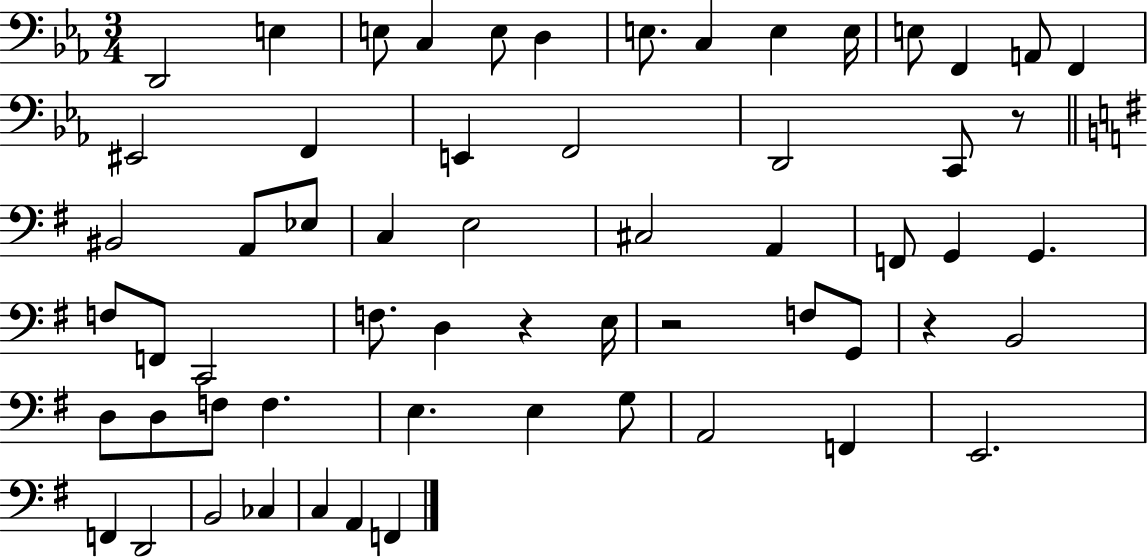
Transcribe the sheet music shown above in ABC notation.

X:1
T:
M:3/4
L:1/8
K:Eb clef=bass
D,,4 =E,2 | =E, C,2 =E, D,2 | =E,3/2 C,2 =E,2 =E,/2 | =E, F,,2 =A,, F,,2 |
^E,,4 F,,2 | =E,,2 F,,4 | D,,4 C,, z ||
K:Em clef=bass
^B,,4 A,, _E, | C,2 E,4 | ^C,4 A,,2 | =F,, G,,2 G,,3 |
=F, =F,, C,,4 | =F,3/2 D,2 z2 E,/2 | z4 =F, G,, | z2 B,,4 |
D, D, =F, =F,3 | E,3 E,2 G, | A,,4 =F,,2 | E,,6 |
=F,,2 D,,4 | B,,4 _C,2 | C,2 A,,2 =F,,2 |]